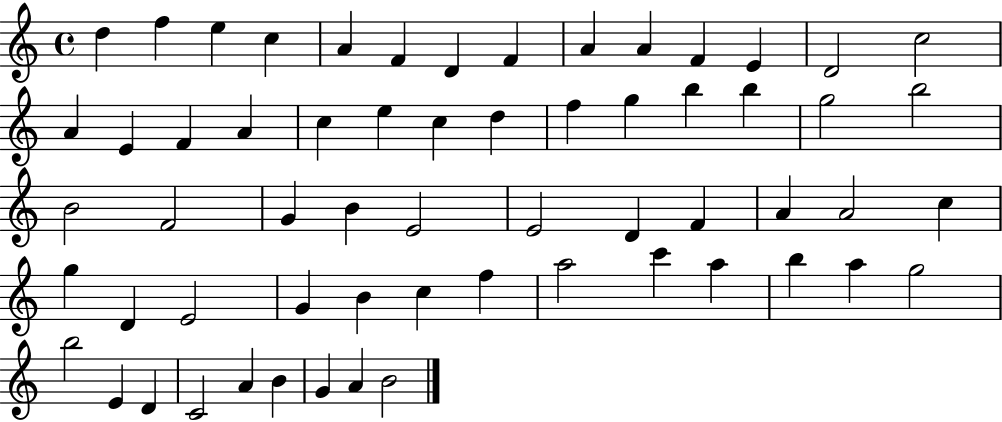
X:1
T:
M:C
L:1/8
K:C
d2 f2 e2 c2 | A2 F2 D2 F2 | A2 A2 F2 E2 | D4 c4 |
A2 E2 F2 A2 | c2 e2 c2 d2 | f2 g2 b2 b2 | g4 b4 |
B4 F4 | G2 B2 E4 | E4 D2 F2 | A2 A4 c2 |
g2 D2 E4 | G2 B2 c2 f2 | a4 c'2 a2 | b2 a2 g4 |
b4 E2 D2 | C4 A2 B2 | G2 A2 B4 |]